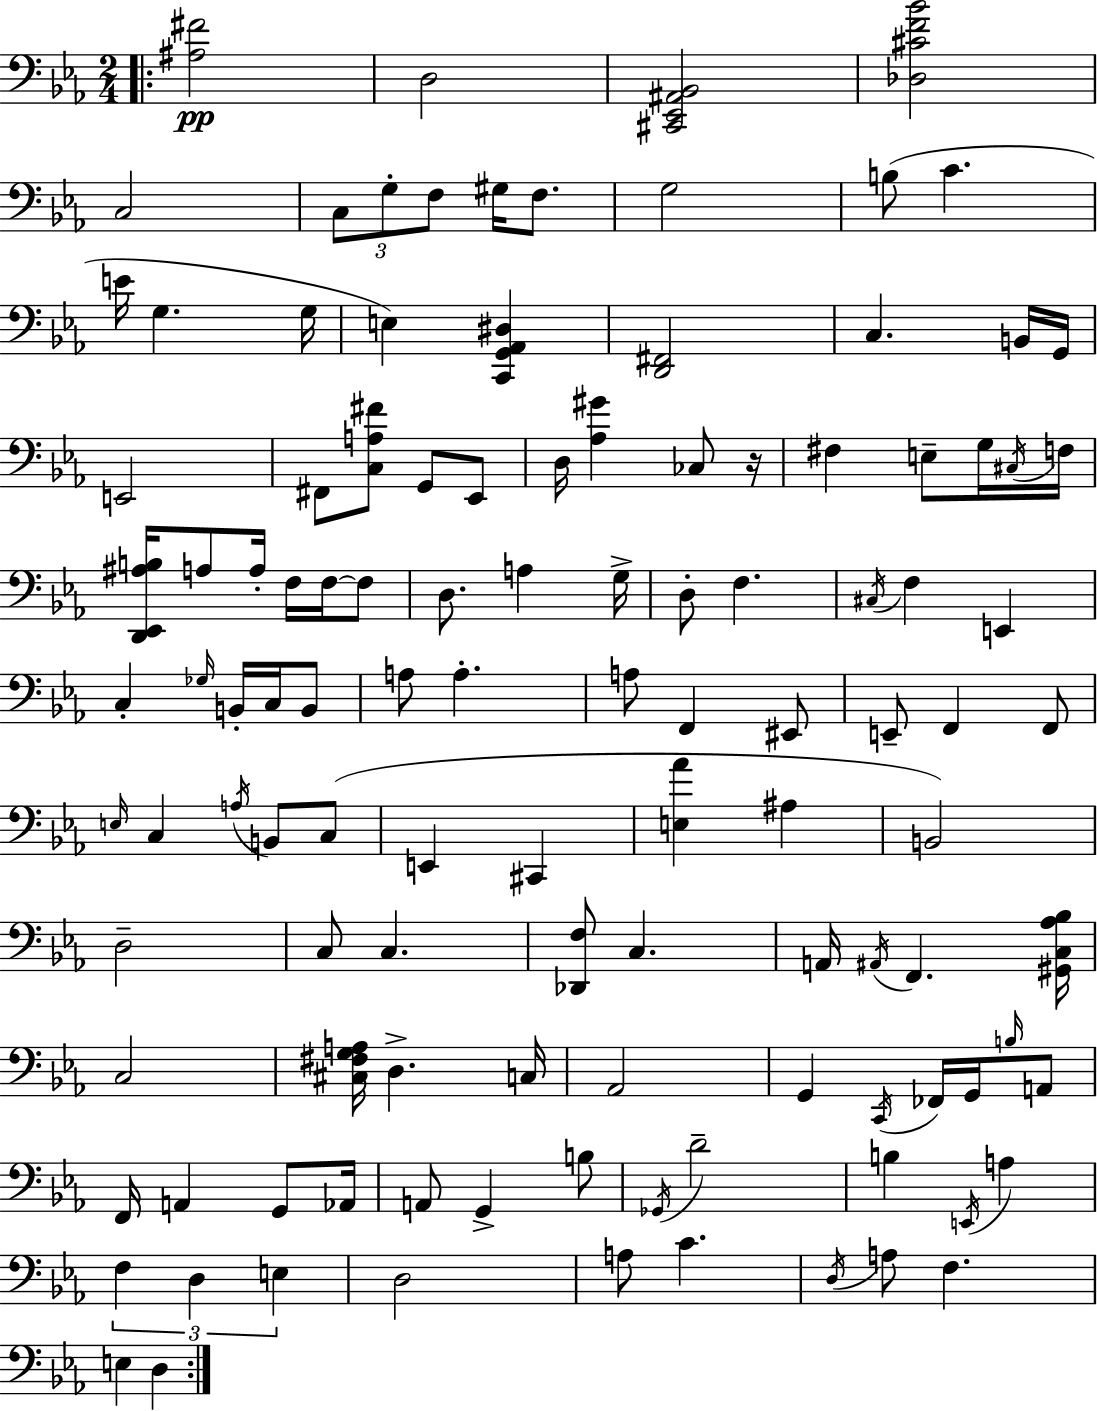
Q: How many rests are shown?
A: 1